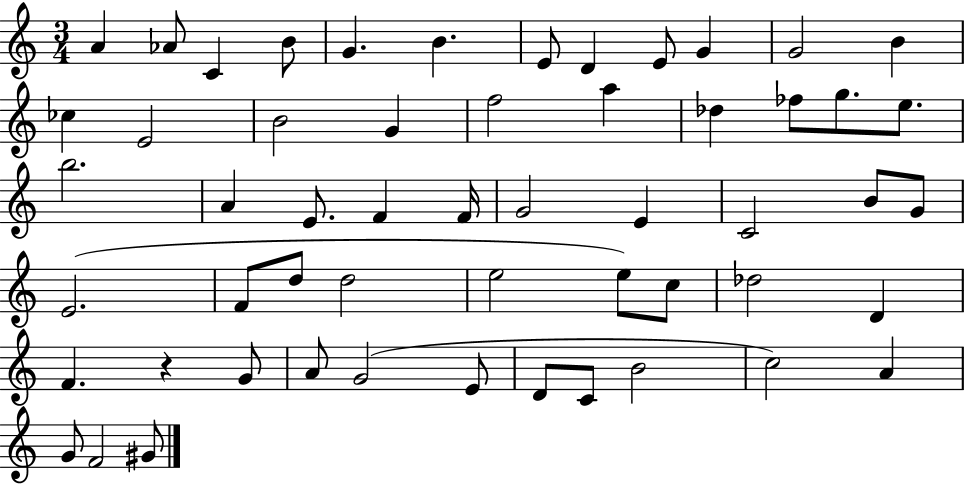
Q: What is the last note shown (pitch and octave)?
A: G#4